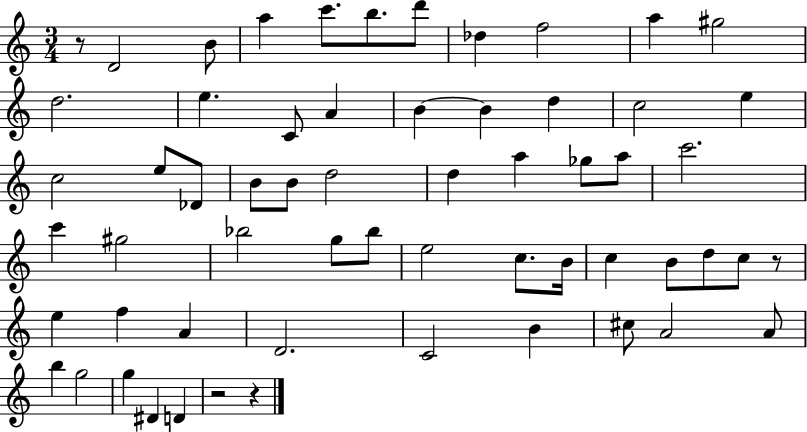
R/e D4/h B4/e A5/q C6/e. B5/e. D6/e Db5/q F5/h A5/q G#5/h D5/h. E5/q. C4/e A4/q B4/q B4/q D5/q C5/h E5/q C5/h E5/e Db4/e B4/e B4/e D5/h D5/q A5/q Gb5/e A5/e C6/h. C6/q G#5/h Bb5/h G5/e Bb5/e E5/h C5/e. B4/s C5/q B4/e D5/e C5/e R/e E5/q F5/q A4/q D4/h. C4/h B4/q C#5/e A4/h A4/e B5/q G5/h G5/q D#4/q D4/q R/h R/q